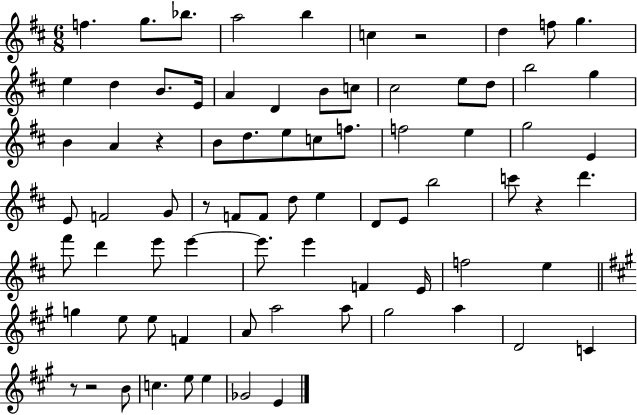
X:1
T:
M:6/8
L:1/8
K:D
=f3 g3/2 _b3/2 | a4 b2 | =c2 z4 | d2 =f g3 |
e2 d2 B3/2 E/2 | A2 D2 B =c | c4 e d | b4 g2 |
B2 A2 z2 | B d3/2 e =c =f3/2 | =f4 e2 | g4 E2 |
E =F4 G | z =F =F d e2 | D E b4 | =c' z2 d'3 |
f' d'2 e' e'2- | e'3/2 e'2 =F2 E/2 | =f4 e2 ||
K:A
=g2 e e =F2 | A a4 a | g4 a2 | D4 =C2 |
z z4 B | =c3 e e2 | _G4 E2 |]